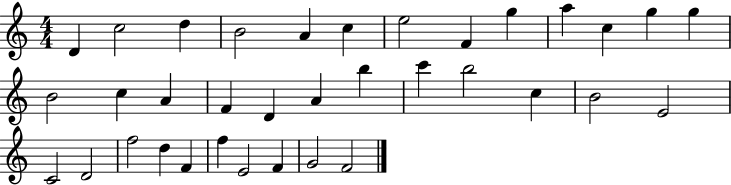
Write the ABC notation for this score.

X:1
T:
M:4/4
L:1/8
K:C
D2 c4 d2 | B4 A2 c2 | e4 F2 g2 | a2 c2 g2 g2 |
B4 c2 A2 | F2 D2 A2 b2 | c'2 b4 c2 | B4 E4 |
C4 D4 | f4 d2 F2 | f2 E4 F2 | G4 F4 |]